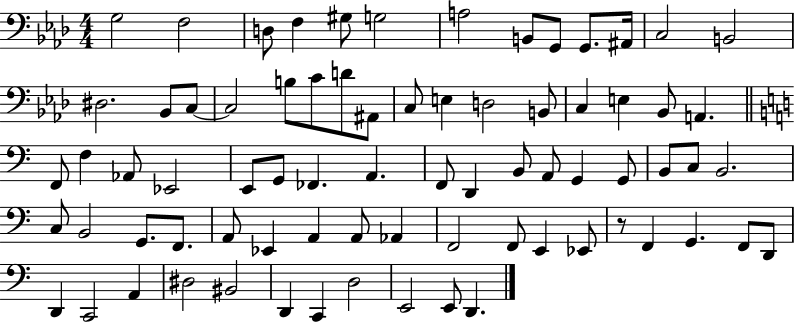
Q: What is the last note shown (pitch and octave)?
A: D2